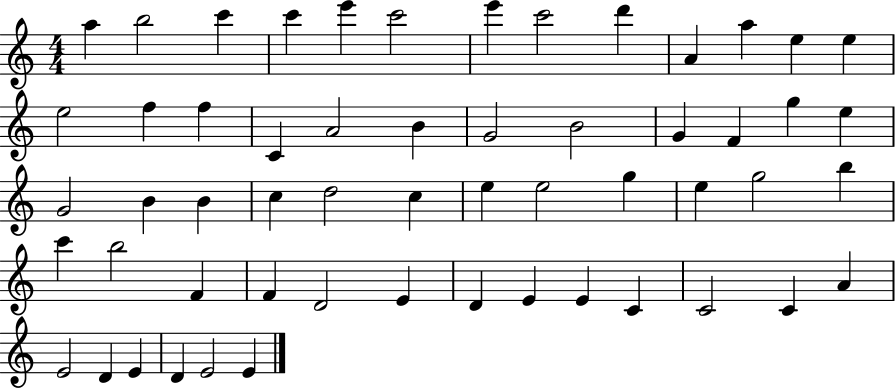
X:1
T:
M:4/4
L:1/8
K:C
a2 b4 c'2 | c'2 e'2 c'4 | e'2 c'4 d'2 | A2 a2 e2 e2 |
e4 f2 f2 | C2 A4 B2 | G4 B4 | G2 F2 g2 e2 |
G4 B2 B2 | c2 d4 c2 | e2 e4 g2 | e2 g4 b2 |
c'2 b4 F2 | F2 D4 E2 | D2 E2 E2 C2 | C4 C2 A2 |
E4 D2 E2 | D2 E4 E2 |]